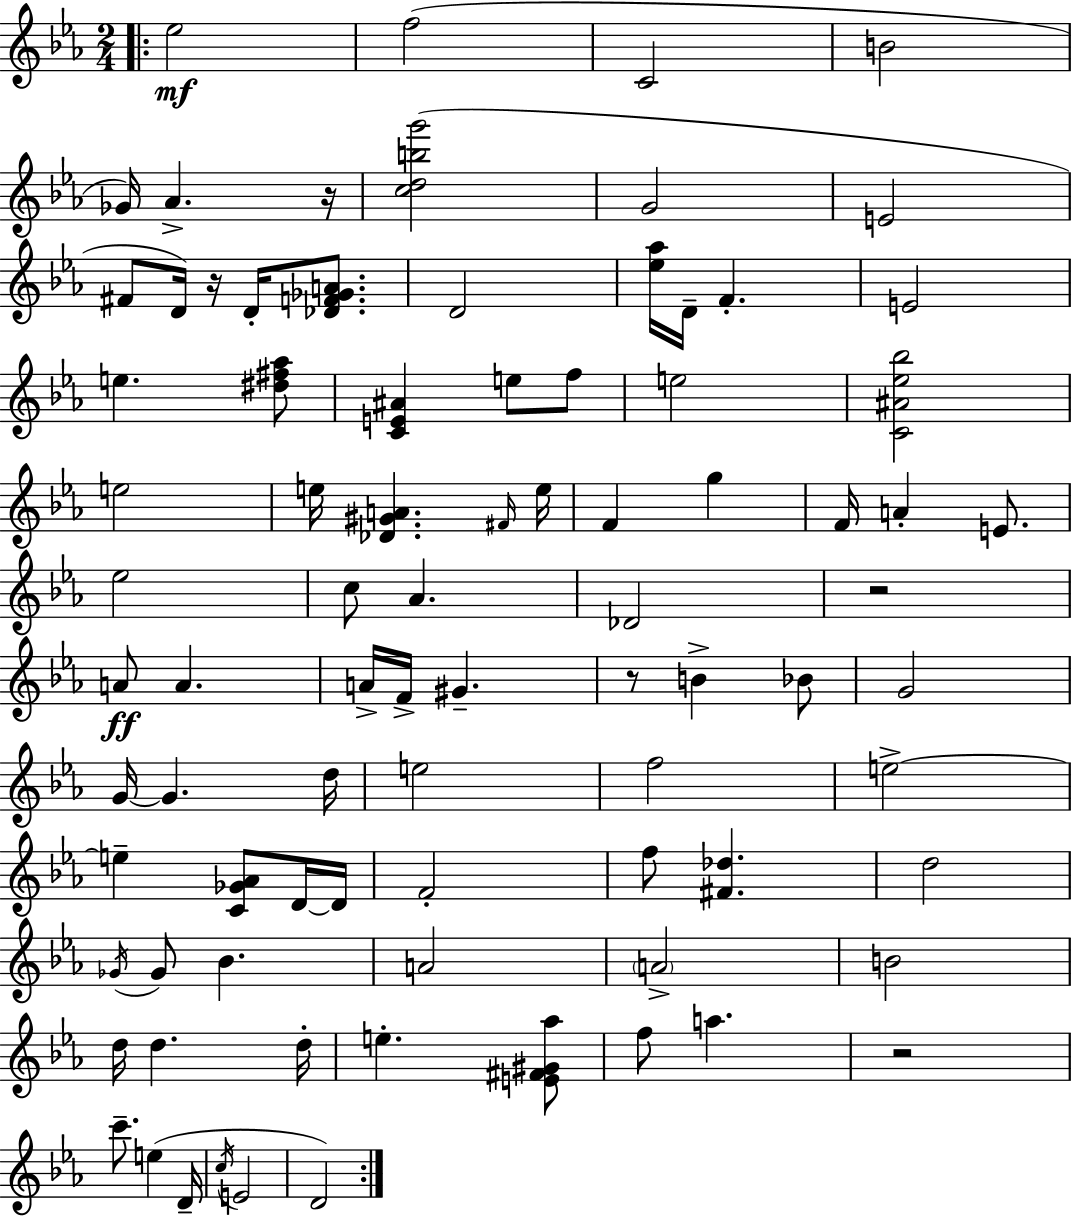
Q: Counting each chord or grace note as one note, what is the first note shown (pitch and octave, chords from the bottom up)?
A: Eb5